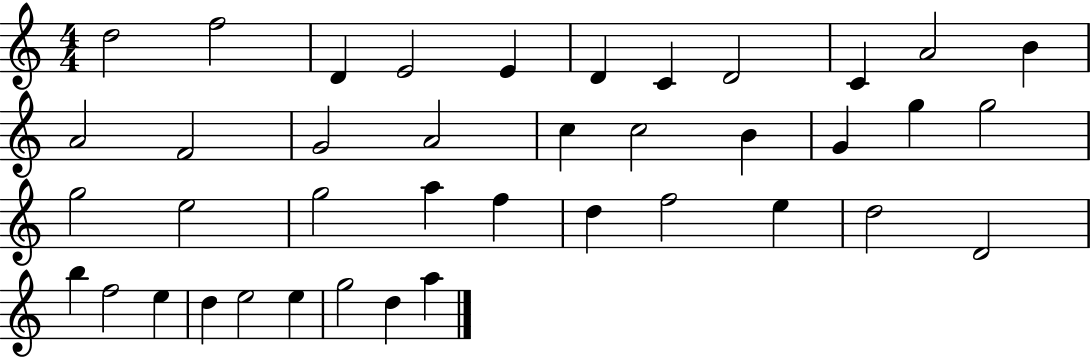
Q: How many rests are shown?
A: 0